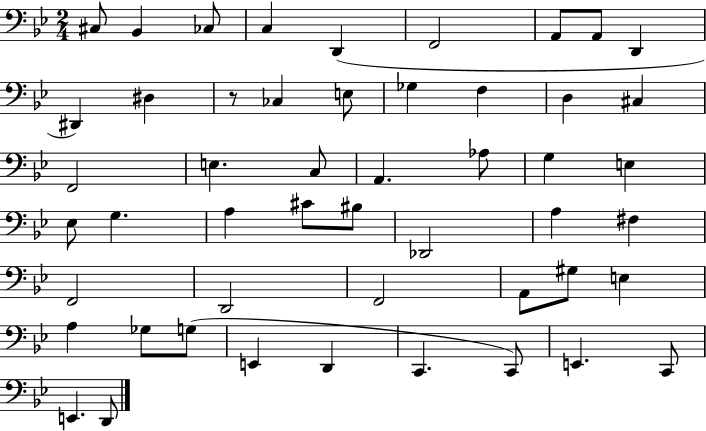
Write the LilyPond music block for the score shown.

{
  \clef bass
  \numericTimeSignature
  \time 2/4
  \key bes \major
  cis8 bes,4 ces8 | c4 d,4( | f,2 | a,8 a,8 d,4 | \break dis,4) dis4 | r8 ces4 e8 | ges4 f4 | d4 cis4 | \break f,2 | e4. c8 | a,4. aes8 | g4 e4 | \break ees8 g4. | a4 cis'8 bis8 | des,2 | a4 fis4 | \break f,2 | d,2 | f,2 | a,8 gis8 e4 | \break a4 ges8 g8( | e,4 d,4 | c,4. c,8) | e,4. c,8 | \break e,4. d,8 | \bar "|."
}